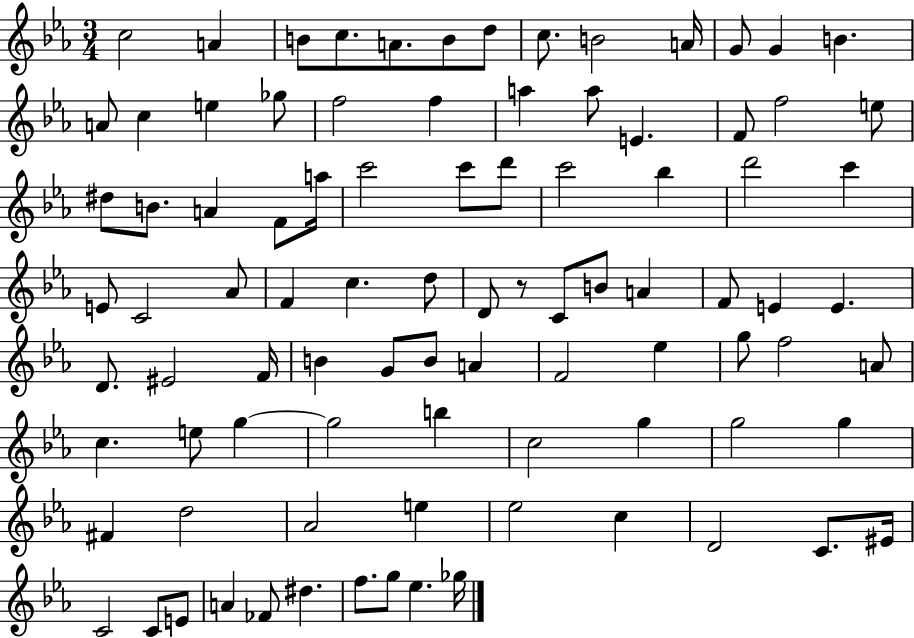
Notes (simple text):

C5/h A4/q B4/e C5/e. A4/e. B4/e D5/e C5/e. B4/h A4/s G4/e G4/q B4/q. A4/e C5/q E5/q Gb5/e F5/h F5/q A5/q A5/e E4/q. F4/e F5/h E5/e D#5/e B4/e. A4/q F4/e A5/s C6/h C6/e D6/e C6/h Bb5/q D6/h C6/q E4/e C4/h Ab4/e F4/q C5/q. D5/e D4/e R/e C4/e B4/e A4/q F4/e E4/q E4/q. D4/e. E#4/h F4/s B4/q G4/e B4/e A4/q F4/h Eb5/q G5/e F5/h A4/e C5/q. E5/e G5/q G5/h B5/q C5/h G5/q G5/h G5/q F#4/q D5/h Ab4/h E5/q Eb5/h C5/q D4/h C4/e. E#4/s C4/h C4/e E4/e A4/q Fb4/e D#5/q. F5/e. G5/e Eb5/q. Gb5/s